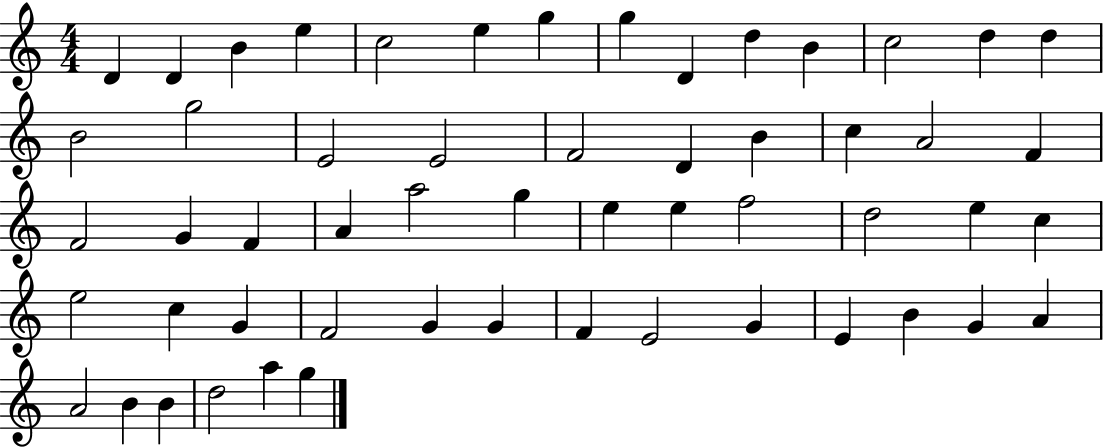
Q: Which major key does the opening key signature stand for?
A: C major